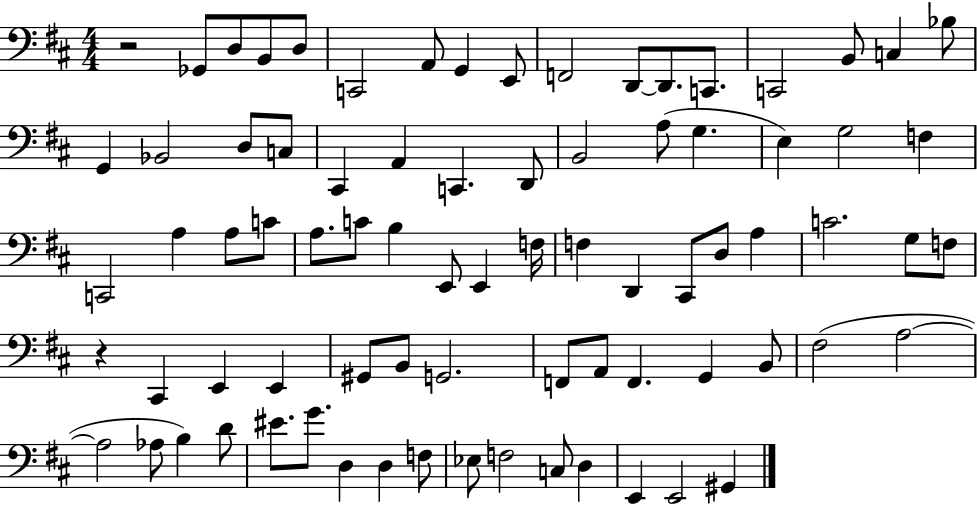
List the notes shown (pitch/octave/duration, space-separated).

R/h Gb2/e D3/e B2/e D3/e C2/h A2/e G2/q E2/e F2/h D2/e D2/e. C2/e. C2/h B2/e C3/q Bb3/e G2/q Bb2/h D3/e C3/e C#2/q A2/q C2/q. D2/e B2/h A3/e G3/q. E3/q G3/h F3/q C2/h A3/q A3/e C4/e A3/e. C4/e B3/q E2/e E2/q F3/s F3/q D2/q C#2/e D3/e A3/q C4/h. G3/e F3/e R/q C#2/q E2/q E2/q G#2/e B2/e G2/h. F2/e A2/e F2/q. G2/q B2/e F#3/h A3/h A3/h Ab3/e B3/q D4/e E#4/e. G4/e. D3/q D3/q F3/e Eb3/e F3/h C3/e D3/q E2/q E2/h G#2/q